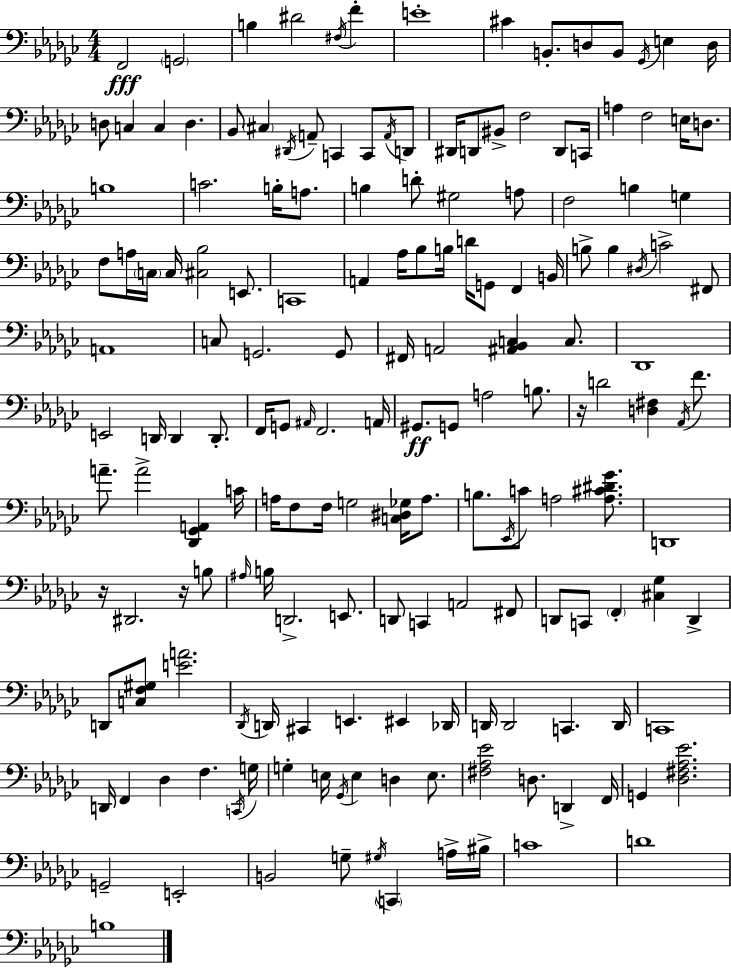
X:1
T:
M:4/4
L:1/8
K:Ebm clef=bass
!fff!F,,4 =G,,4 | =B,2 ^D4 {/^F,/2} .=F2 | .=E8 | ^C2 .=B,,3/2 =D, =B,, {/G,,/2} =E,2 =D,/2 |
=D, =C,2 =C,2 =D,3 | B,, ^C,2 {/^D,,/2} !tenuto!=A,, =C,,2 =C,, {/=A,,/2} =D,, | ^D,,/2 =D,, !accent!^B,, F,4 =D,, =C,,/2 | =A,2 F,4 =E,/2 =D,3/2 |
=B,8 | =C6 .=B,/2 =A,3/2 | =B,2 .=D ^G,4 =A, | F,4 =B,2 =G,2 |
F, =A,/2 =C,/2 =C,/2 [^C,B,]4 =E,,3/2 | =C,,8 | =A,,2 _A,/2 B, =B,/2 =D/2 =G,, F,,2 =B,,/2 | !accent!=B, =B,2 {/^D,/2} !accent!=C4 ^F,, |
=A,,8 | =C, =G,,6 =G,, | ^F,,/2 =A,,4 [^A,,B,,=C,]2 =C,3/2 | D,,8 |
=E,,4 =D,,/2 =D,,2 .=D,,3/2 | F,,/2 =G,, {^A,,/2} F,,6 =A,,/2 | !ff!^G,,3/2 =G,, =A,4 =B,3/2 | z/2 =D4 [=D,^F,]2 {/A,,/2} =F3/2 |
!tenuto!=A3/2 !accent!=A4 [D,,G,,=A,,]2 =C/2 | =A,/2 F, F,/2 =G,4 [=C,^D,_G,]/2 =A,3/2 | =B,3/2 {/E,,/2} =C =A,4 [=A,^C^DG]3/2 | =D,,8 |
z/2 ^D,,6 z/2 =B, | {^A,/2} =B,/2 !accent!=D,,6 =E,,3/2 | =D,, =C,,2 =A,,4 ^F,, | =D,, =C,, .F,,2 [^C,G,]2 !accent!=D,,2 |
=D,, [=C,F,^G,] [=E=A]6 | {/D,,/2} =D,,/2 ^C,,2 =E,,3 ^E,,2 _D,,/2 | =D,,/2 =D,,4 =C,,3 =D,,/2 | =C,,8 |
=D,,/2 F,,2 _D,2 F,3 {/=C,,/2} =G,/2 | .=G,2 =E,/2 {/_G,,/2} =E,2 =D,2 =E,3/2 | [^F,A,E]4 =D,3/2 !accent!=D,,2 =F,,/2 | =G,,2 [D,^F,A,E]6 |
!tenuto!=G,,4 .=E,,4 | =B,,4 !tenuto!=G, {/^G,/2} =C,,2 !accent!=A,/2 !accent!^B,/2 | =C8 | =D8 |
=B,8 |]